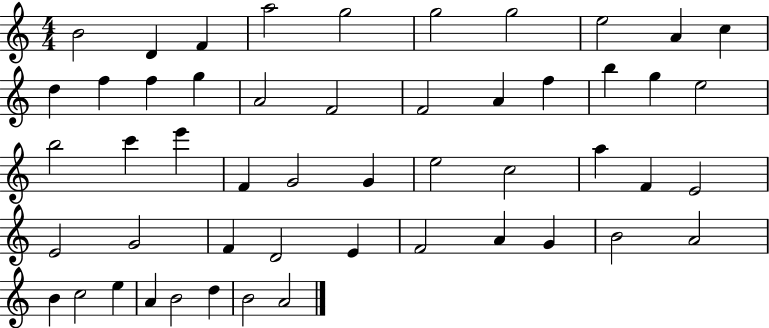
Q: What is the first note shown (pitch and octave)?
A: B4